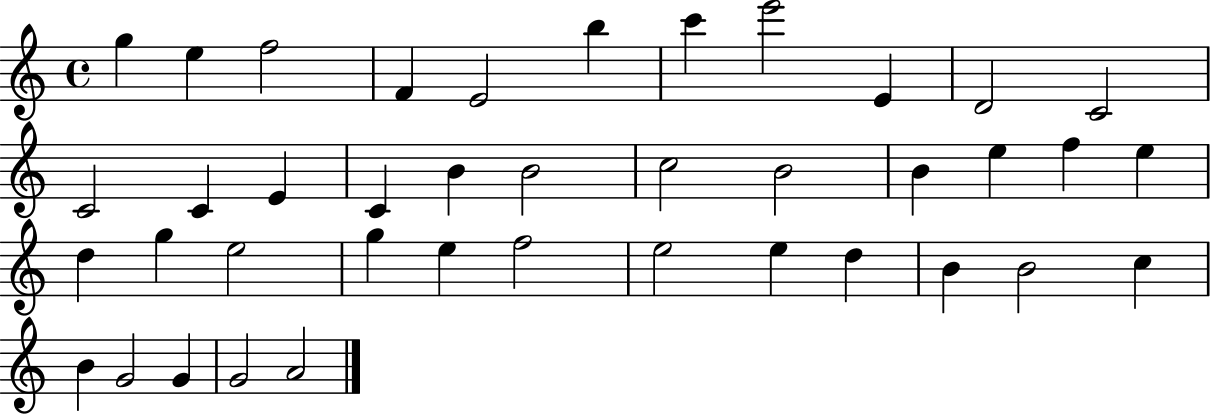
{
  \clef treble
  \time 4/4
  \defaultTimeSignature
  \key c \major
  g''4 e''4 f''2 | f'4 e'2 b''4 | c'''4 e'''2 e'4 | d'2 c'2 | \break c'2 c'4 e'4 | c'4 b'4 b'2 | c''2 b'2 | b'4 e''4 f''4 e''4 | \break d''4 g''4 e''2 | g''4 e''4 f''2 | e''2 e''4 d''4 | b'4 b'2 c''4 | \break b'4 g'2 g'4 | g'2 a'2 | \bar "|."
}